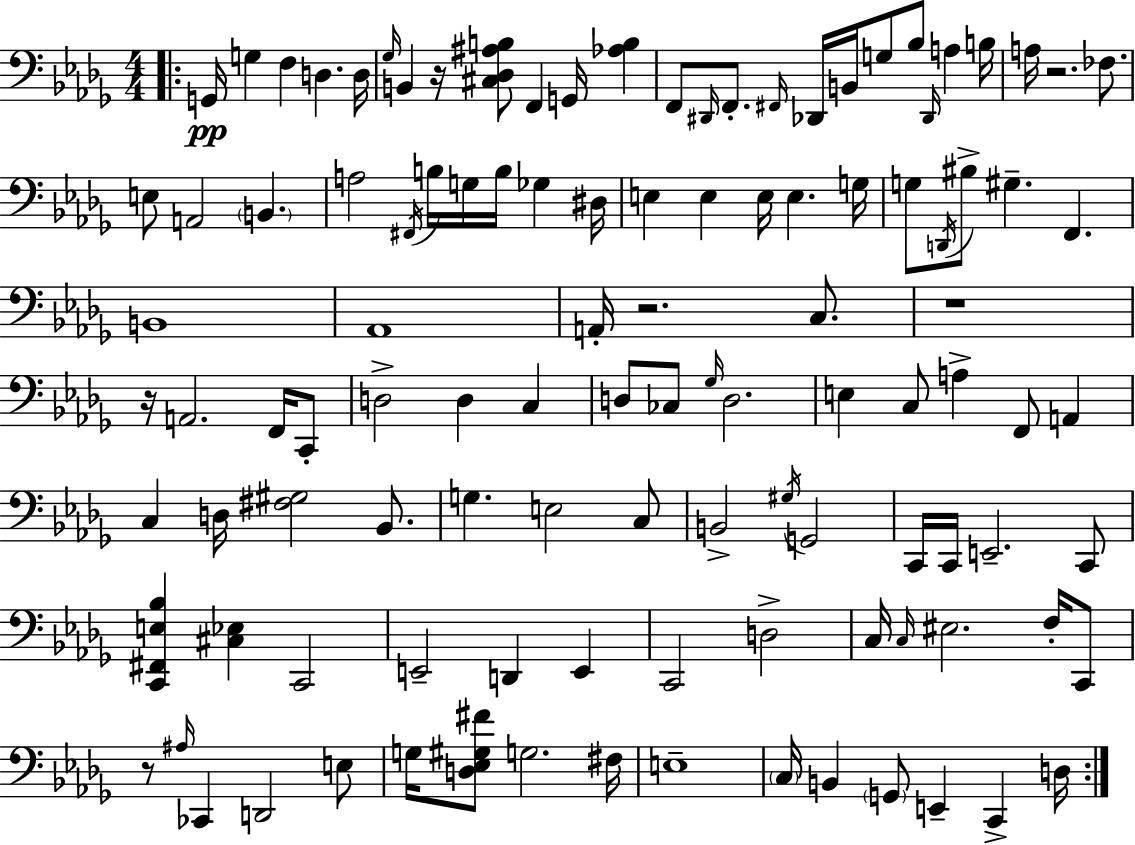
G2/s G3/q F3/q D3/q. D3/s {Gb3/s} B2/q R/s [C#3,Db3,A#3,B3]/e F2/q G2/s [Ab3,B3]/q F2/e {D#2/s} F2/e. {F#2/s} Db2/s B2/s G3/e Bb3/e {Db2/s} A3/q B3/s A3/s R/h. Fb3/e. E3/e A2/h B2/q. A3/h {F#2/s} B3/s G3/s B3/s Gb3/q D#3/s E3/q E3/q E3/s E3/q. G3/s G3/e {D2/s} B#3/e G#3/q. F2/q. B2/w Ab2/w A2/s R/h. C3/e. R/w R/s A2/h. F2/s C2/e D3/h D3/q C3/q D3/e Cb3/e {Gb3/s} D3/h. E3/q C3/e A3/q F2/e A2/q C3/q D3/s [F#3,G#3]/h Bb2/e. G3/q. E3/h C3/e B2/h {G#3/s} G2/h C2/s C2/s E2/h. C2/e [C2,F#2,E3,Bb3]/q [C#3,Eb3]/q C2/h E2/h D2/q E2/q C2/h D3/h C3/s {C3/s} E#3/h. F3/s C2/e R/e {A#3/s} Cb2/q D2/h E3/e G3/s [D3,Eb3,G#3,F#4]/e G3/h. F#3/s E3/w C3/s B2/q G2/e E2/q C2/q D3/s